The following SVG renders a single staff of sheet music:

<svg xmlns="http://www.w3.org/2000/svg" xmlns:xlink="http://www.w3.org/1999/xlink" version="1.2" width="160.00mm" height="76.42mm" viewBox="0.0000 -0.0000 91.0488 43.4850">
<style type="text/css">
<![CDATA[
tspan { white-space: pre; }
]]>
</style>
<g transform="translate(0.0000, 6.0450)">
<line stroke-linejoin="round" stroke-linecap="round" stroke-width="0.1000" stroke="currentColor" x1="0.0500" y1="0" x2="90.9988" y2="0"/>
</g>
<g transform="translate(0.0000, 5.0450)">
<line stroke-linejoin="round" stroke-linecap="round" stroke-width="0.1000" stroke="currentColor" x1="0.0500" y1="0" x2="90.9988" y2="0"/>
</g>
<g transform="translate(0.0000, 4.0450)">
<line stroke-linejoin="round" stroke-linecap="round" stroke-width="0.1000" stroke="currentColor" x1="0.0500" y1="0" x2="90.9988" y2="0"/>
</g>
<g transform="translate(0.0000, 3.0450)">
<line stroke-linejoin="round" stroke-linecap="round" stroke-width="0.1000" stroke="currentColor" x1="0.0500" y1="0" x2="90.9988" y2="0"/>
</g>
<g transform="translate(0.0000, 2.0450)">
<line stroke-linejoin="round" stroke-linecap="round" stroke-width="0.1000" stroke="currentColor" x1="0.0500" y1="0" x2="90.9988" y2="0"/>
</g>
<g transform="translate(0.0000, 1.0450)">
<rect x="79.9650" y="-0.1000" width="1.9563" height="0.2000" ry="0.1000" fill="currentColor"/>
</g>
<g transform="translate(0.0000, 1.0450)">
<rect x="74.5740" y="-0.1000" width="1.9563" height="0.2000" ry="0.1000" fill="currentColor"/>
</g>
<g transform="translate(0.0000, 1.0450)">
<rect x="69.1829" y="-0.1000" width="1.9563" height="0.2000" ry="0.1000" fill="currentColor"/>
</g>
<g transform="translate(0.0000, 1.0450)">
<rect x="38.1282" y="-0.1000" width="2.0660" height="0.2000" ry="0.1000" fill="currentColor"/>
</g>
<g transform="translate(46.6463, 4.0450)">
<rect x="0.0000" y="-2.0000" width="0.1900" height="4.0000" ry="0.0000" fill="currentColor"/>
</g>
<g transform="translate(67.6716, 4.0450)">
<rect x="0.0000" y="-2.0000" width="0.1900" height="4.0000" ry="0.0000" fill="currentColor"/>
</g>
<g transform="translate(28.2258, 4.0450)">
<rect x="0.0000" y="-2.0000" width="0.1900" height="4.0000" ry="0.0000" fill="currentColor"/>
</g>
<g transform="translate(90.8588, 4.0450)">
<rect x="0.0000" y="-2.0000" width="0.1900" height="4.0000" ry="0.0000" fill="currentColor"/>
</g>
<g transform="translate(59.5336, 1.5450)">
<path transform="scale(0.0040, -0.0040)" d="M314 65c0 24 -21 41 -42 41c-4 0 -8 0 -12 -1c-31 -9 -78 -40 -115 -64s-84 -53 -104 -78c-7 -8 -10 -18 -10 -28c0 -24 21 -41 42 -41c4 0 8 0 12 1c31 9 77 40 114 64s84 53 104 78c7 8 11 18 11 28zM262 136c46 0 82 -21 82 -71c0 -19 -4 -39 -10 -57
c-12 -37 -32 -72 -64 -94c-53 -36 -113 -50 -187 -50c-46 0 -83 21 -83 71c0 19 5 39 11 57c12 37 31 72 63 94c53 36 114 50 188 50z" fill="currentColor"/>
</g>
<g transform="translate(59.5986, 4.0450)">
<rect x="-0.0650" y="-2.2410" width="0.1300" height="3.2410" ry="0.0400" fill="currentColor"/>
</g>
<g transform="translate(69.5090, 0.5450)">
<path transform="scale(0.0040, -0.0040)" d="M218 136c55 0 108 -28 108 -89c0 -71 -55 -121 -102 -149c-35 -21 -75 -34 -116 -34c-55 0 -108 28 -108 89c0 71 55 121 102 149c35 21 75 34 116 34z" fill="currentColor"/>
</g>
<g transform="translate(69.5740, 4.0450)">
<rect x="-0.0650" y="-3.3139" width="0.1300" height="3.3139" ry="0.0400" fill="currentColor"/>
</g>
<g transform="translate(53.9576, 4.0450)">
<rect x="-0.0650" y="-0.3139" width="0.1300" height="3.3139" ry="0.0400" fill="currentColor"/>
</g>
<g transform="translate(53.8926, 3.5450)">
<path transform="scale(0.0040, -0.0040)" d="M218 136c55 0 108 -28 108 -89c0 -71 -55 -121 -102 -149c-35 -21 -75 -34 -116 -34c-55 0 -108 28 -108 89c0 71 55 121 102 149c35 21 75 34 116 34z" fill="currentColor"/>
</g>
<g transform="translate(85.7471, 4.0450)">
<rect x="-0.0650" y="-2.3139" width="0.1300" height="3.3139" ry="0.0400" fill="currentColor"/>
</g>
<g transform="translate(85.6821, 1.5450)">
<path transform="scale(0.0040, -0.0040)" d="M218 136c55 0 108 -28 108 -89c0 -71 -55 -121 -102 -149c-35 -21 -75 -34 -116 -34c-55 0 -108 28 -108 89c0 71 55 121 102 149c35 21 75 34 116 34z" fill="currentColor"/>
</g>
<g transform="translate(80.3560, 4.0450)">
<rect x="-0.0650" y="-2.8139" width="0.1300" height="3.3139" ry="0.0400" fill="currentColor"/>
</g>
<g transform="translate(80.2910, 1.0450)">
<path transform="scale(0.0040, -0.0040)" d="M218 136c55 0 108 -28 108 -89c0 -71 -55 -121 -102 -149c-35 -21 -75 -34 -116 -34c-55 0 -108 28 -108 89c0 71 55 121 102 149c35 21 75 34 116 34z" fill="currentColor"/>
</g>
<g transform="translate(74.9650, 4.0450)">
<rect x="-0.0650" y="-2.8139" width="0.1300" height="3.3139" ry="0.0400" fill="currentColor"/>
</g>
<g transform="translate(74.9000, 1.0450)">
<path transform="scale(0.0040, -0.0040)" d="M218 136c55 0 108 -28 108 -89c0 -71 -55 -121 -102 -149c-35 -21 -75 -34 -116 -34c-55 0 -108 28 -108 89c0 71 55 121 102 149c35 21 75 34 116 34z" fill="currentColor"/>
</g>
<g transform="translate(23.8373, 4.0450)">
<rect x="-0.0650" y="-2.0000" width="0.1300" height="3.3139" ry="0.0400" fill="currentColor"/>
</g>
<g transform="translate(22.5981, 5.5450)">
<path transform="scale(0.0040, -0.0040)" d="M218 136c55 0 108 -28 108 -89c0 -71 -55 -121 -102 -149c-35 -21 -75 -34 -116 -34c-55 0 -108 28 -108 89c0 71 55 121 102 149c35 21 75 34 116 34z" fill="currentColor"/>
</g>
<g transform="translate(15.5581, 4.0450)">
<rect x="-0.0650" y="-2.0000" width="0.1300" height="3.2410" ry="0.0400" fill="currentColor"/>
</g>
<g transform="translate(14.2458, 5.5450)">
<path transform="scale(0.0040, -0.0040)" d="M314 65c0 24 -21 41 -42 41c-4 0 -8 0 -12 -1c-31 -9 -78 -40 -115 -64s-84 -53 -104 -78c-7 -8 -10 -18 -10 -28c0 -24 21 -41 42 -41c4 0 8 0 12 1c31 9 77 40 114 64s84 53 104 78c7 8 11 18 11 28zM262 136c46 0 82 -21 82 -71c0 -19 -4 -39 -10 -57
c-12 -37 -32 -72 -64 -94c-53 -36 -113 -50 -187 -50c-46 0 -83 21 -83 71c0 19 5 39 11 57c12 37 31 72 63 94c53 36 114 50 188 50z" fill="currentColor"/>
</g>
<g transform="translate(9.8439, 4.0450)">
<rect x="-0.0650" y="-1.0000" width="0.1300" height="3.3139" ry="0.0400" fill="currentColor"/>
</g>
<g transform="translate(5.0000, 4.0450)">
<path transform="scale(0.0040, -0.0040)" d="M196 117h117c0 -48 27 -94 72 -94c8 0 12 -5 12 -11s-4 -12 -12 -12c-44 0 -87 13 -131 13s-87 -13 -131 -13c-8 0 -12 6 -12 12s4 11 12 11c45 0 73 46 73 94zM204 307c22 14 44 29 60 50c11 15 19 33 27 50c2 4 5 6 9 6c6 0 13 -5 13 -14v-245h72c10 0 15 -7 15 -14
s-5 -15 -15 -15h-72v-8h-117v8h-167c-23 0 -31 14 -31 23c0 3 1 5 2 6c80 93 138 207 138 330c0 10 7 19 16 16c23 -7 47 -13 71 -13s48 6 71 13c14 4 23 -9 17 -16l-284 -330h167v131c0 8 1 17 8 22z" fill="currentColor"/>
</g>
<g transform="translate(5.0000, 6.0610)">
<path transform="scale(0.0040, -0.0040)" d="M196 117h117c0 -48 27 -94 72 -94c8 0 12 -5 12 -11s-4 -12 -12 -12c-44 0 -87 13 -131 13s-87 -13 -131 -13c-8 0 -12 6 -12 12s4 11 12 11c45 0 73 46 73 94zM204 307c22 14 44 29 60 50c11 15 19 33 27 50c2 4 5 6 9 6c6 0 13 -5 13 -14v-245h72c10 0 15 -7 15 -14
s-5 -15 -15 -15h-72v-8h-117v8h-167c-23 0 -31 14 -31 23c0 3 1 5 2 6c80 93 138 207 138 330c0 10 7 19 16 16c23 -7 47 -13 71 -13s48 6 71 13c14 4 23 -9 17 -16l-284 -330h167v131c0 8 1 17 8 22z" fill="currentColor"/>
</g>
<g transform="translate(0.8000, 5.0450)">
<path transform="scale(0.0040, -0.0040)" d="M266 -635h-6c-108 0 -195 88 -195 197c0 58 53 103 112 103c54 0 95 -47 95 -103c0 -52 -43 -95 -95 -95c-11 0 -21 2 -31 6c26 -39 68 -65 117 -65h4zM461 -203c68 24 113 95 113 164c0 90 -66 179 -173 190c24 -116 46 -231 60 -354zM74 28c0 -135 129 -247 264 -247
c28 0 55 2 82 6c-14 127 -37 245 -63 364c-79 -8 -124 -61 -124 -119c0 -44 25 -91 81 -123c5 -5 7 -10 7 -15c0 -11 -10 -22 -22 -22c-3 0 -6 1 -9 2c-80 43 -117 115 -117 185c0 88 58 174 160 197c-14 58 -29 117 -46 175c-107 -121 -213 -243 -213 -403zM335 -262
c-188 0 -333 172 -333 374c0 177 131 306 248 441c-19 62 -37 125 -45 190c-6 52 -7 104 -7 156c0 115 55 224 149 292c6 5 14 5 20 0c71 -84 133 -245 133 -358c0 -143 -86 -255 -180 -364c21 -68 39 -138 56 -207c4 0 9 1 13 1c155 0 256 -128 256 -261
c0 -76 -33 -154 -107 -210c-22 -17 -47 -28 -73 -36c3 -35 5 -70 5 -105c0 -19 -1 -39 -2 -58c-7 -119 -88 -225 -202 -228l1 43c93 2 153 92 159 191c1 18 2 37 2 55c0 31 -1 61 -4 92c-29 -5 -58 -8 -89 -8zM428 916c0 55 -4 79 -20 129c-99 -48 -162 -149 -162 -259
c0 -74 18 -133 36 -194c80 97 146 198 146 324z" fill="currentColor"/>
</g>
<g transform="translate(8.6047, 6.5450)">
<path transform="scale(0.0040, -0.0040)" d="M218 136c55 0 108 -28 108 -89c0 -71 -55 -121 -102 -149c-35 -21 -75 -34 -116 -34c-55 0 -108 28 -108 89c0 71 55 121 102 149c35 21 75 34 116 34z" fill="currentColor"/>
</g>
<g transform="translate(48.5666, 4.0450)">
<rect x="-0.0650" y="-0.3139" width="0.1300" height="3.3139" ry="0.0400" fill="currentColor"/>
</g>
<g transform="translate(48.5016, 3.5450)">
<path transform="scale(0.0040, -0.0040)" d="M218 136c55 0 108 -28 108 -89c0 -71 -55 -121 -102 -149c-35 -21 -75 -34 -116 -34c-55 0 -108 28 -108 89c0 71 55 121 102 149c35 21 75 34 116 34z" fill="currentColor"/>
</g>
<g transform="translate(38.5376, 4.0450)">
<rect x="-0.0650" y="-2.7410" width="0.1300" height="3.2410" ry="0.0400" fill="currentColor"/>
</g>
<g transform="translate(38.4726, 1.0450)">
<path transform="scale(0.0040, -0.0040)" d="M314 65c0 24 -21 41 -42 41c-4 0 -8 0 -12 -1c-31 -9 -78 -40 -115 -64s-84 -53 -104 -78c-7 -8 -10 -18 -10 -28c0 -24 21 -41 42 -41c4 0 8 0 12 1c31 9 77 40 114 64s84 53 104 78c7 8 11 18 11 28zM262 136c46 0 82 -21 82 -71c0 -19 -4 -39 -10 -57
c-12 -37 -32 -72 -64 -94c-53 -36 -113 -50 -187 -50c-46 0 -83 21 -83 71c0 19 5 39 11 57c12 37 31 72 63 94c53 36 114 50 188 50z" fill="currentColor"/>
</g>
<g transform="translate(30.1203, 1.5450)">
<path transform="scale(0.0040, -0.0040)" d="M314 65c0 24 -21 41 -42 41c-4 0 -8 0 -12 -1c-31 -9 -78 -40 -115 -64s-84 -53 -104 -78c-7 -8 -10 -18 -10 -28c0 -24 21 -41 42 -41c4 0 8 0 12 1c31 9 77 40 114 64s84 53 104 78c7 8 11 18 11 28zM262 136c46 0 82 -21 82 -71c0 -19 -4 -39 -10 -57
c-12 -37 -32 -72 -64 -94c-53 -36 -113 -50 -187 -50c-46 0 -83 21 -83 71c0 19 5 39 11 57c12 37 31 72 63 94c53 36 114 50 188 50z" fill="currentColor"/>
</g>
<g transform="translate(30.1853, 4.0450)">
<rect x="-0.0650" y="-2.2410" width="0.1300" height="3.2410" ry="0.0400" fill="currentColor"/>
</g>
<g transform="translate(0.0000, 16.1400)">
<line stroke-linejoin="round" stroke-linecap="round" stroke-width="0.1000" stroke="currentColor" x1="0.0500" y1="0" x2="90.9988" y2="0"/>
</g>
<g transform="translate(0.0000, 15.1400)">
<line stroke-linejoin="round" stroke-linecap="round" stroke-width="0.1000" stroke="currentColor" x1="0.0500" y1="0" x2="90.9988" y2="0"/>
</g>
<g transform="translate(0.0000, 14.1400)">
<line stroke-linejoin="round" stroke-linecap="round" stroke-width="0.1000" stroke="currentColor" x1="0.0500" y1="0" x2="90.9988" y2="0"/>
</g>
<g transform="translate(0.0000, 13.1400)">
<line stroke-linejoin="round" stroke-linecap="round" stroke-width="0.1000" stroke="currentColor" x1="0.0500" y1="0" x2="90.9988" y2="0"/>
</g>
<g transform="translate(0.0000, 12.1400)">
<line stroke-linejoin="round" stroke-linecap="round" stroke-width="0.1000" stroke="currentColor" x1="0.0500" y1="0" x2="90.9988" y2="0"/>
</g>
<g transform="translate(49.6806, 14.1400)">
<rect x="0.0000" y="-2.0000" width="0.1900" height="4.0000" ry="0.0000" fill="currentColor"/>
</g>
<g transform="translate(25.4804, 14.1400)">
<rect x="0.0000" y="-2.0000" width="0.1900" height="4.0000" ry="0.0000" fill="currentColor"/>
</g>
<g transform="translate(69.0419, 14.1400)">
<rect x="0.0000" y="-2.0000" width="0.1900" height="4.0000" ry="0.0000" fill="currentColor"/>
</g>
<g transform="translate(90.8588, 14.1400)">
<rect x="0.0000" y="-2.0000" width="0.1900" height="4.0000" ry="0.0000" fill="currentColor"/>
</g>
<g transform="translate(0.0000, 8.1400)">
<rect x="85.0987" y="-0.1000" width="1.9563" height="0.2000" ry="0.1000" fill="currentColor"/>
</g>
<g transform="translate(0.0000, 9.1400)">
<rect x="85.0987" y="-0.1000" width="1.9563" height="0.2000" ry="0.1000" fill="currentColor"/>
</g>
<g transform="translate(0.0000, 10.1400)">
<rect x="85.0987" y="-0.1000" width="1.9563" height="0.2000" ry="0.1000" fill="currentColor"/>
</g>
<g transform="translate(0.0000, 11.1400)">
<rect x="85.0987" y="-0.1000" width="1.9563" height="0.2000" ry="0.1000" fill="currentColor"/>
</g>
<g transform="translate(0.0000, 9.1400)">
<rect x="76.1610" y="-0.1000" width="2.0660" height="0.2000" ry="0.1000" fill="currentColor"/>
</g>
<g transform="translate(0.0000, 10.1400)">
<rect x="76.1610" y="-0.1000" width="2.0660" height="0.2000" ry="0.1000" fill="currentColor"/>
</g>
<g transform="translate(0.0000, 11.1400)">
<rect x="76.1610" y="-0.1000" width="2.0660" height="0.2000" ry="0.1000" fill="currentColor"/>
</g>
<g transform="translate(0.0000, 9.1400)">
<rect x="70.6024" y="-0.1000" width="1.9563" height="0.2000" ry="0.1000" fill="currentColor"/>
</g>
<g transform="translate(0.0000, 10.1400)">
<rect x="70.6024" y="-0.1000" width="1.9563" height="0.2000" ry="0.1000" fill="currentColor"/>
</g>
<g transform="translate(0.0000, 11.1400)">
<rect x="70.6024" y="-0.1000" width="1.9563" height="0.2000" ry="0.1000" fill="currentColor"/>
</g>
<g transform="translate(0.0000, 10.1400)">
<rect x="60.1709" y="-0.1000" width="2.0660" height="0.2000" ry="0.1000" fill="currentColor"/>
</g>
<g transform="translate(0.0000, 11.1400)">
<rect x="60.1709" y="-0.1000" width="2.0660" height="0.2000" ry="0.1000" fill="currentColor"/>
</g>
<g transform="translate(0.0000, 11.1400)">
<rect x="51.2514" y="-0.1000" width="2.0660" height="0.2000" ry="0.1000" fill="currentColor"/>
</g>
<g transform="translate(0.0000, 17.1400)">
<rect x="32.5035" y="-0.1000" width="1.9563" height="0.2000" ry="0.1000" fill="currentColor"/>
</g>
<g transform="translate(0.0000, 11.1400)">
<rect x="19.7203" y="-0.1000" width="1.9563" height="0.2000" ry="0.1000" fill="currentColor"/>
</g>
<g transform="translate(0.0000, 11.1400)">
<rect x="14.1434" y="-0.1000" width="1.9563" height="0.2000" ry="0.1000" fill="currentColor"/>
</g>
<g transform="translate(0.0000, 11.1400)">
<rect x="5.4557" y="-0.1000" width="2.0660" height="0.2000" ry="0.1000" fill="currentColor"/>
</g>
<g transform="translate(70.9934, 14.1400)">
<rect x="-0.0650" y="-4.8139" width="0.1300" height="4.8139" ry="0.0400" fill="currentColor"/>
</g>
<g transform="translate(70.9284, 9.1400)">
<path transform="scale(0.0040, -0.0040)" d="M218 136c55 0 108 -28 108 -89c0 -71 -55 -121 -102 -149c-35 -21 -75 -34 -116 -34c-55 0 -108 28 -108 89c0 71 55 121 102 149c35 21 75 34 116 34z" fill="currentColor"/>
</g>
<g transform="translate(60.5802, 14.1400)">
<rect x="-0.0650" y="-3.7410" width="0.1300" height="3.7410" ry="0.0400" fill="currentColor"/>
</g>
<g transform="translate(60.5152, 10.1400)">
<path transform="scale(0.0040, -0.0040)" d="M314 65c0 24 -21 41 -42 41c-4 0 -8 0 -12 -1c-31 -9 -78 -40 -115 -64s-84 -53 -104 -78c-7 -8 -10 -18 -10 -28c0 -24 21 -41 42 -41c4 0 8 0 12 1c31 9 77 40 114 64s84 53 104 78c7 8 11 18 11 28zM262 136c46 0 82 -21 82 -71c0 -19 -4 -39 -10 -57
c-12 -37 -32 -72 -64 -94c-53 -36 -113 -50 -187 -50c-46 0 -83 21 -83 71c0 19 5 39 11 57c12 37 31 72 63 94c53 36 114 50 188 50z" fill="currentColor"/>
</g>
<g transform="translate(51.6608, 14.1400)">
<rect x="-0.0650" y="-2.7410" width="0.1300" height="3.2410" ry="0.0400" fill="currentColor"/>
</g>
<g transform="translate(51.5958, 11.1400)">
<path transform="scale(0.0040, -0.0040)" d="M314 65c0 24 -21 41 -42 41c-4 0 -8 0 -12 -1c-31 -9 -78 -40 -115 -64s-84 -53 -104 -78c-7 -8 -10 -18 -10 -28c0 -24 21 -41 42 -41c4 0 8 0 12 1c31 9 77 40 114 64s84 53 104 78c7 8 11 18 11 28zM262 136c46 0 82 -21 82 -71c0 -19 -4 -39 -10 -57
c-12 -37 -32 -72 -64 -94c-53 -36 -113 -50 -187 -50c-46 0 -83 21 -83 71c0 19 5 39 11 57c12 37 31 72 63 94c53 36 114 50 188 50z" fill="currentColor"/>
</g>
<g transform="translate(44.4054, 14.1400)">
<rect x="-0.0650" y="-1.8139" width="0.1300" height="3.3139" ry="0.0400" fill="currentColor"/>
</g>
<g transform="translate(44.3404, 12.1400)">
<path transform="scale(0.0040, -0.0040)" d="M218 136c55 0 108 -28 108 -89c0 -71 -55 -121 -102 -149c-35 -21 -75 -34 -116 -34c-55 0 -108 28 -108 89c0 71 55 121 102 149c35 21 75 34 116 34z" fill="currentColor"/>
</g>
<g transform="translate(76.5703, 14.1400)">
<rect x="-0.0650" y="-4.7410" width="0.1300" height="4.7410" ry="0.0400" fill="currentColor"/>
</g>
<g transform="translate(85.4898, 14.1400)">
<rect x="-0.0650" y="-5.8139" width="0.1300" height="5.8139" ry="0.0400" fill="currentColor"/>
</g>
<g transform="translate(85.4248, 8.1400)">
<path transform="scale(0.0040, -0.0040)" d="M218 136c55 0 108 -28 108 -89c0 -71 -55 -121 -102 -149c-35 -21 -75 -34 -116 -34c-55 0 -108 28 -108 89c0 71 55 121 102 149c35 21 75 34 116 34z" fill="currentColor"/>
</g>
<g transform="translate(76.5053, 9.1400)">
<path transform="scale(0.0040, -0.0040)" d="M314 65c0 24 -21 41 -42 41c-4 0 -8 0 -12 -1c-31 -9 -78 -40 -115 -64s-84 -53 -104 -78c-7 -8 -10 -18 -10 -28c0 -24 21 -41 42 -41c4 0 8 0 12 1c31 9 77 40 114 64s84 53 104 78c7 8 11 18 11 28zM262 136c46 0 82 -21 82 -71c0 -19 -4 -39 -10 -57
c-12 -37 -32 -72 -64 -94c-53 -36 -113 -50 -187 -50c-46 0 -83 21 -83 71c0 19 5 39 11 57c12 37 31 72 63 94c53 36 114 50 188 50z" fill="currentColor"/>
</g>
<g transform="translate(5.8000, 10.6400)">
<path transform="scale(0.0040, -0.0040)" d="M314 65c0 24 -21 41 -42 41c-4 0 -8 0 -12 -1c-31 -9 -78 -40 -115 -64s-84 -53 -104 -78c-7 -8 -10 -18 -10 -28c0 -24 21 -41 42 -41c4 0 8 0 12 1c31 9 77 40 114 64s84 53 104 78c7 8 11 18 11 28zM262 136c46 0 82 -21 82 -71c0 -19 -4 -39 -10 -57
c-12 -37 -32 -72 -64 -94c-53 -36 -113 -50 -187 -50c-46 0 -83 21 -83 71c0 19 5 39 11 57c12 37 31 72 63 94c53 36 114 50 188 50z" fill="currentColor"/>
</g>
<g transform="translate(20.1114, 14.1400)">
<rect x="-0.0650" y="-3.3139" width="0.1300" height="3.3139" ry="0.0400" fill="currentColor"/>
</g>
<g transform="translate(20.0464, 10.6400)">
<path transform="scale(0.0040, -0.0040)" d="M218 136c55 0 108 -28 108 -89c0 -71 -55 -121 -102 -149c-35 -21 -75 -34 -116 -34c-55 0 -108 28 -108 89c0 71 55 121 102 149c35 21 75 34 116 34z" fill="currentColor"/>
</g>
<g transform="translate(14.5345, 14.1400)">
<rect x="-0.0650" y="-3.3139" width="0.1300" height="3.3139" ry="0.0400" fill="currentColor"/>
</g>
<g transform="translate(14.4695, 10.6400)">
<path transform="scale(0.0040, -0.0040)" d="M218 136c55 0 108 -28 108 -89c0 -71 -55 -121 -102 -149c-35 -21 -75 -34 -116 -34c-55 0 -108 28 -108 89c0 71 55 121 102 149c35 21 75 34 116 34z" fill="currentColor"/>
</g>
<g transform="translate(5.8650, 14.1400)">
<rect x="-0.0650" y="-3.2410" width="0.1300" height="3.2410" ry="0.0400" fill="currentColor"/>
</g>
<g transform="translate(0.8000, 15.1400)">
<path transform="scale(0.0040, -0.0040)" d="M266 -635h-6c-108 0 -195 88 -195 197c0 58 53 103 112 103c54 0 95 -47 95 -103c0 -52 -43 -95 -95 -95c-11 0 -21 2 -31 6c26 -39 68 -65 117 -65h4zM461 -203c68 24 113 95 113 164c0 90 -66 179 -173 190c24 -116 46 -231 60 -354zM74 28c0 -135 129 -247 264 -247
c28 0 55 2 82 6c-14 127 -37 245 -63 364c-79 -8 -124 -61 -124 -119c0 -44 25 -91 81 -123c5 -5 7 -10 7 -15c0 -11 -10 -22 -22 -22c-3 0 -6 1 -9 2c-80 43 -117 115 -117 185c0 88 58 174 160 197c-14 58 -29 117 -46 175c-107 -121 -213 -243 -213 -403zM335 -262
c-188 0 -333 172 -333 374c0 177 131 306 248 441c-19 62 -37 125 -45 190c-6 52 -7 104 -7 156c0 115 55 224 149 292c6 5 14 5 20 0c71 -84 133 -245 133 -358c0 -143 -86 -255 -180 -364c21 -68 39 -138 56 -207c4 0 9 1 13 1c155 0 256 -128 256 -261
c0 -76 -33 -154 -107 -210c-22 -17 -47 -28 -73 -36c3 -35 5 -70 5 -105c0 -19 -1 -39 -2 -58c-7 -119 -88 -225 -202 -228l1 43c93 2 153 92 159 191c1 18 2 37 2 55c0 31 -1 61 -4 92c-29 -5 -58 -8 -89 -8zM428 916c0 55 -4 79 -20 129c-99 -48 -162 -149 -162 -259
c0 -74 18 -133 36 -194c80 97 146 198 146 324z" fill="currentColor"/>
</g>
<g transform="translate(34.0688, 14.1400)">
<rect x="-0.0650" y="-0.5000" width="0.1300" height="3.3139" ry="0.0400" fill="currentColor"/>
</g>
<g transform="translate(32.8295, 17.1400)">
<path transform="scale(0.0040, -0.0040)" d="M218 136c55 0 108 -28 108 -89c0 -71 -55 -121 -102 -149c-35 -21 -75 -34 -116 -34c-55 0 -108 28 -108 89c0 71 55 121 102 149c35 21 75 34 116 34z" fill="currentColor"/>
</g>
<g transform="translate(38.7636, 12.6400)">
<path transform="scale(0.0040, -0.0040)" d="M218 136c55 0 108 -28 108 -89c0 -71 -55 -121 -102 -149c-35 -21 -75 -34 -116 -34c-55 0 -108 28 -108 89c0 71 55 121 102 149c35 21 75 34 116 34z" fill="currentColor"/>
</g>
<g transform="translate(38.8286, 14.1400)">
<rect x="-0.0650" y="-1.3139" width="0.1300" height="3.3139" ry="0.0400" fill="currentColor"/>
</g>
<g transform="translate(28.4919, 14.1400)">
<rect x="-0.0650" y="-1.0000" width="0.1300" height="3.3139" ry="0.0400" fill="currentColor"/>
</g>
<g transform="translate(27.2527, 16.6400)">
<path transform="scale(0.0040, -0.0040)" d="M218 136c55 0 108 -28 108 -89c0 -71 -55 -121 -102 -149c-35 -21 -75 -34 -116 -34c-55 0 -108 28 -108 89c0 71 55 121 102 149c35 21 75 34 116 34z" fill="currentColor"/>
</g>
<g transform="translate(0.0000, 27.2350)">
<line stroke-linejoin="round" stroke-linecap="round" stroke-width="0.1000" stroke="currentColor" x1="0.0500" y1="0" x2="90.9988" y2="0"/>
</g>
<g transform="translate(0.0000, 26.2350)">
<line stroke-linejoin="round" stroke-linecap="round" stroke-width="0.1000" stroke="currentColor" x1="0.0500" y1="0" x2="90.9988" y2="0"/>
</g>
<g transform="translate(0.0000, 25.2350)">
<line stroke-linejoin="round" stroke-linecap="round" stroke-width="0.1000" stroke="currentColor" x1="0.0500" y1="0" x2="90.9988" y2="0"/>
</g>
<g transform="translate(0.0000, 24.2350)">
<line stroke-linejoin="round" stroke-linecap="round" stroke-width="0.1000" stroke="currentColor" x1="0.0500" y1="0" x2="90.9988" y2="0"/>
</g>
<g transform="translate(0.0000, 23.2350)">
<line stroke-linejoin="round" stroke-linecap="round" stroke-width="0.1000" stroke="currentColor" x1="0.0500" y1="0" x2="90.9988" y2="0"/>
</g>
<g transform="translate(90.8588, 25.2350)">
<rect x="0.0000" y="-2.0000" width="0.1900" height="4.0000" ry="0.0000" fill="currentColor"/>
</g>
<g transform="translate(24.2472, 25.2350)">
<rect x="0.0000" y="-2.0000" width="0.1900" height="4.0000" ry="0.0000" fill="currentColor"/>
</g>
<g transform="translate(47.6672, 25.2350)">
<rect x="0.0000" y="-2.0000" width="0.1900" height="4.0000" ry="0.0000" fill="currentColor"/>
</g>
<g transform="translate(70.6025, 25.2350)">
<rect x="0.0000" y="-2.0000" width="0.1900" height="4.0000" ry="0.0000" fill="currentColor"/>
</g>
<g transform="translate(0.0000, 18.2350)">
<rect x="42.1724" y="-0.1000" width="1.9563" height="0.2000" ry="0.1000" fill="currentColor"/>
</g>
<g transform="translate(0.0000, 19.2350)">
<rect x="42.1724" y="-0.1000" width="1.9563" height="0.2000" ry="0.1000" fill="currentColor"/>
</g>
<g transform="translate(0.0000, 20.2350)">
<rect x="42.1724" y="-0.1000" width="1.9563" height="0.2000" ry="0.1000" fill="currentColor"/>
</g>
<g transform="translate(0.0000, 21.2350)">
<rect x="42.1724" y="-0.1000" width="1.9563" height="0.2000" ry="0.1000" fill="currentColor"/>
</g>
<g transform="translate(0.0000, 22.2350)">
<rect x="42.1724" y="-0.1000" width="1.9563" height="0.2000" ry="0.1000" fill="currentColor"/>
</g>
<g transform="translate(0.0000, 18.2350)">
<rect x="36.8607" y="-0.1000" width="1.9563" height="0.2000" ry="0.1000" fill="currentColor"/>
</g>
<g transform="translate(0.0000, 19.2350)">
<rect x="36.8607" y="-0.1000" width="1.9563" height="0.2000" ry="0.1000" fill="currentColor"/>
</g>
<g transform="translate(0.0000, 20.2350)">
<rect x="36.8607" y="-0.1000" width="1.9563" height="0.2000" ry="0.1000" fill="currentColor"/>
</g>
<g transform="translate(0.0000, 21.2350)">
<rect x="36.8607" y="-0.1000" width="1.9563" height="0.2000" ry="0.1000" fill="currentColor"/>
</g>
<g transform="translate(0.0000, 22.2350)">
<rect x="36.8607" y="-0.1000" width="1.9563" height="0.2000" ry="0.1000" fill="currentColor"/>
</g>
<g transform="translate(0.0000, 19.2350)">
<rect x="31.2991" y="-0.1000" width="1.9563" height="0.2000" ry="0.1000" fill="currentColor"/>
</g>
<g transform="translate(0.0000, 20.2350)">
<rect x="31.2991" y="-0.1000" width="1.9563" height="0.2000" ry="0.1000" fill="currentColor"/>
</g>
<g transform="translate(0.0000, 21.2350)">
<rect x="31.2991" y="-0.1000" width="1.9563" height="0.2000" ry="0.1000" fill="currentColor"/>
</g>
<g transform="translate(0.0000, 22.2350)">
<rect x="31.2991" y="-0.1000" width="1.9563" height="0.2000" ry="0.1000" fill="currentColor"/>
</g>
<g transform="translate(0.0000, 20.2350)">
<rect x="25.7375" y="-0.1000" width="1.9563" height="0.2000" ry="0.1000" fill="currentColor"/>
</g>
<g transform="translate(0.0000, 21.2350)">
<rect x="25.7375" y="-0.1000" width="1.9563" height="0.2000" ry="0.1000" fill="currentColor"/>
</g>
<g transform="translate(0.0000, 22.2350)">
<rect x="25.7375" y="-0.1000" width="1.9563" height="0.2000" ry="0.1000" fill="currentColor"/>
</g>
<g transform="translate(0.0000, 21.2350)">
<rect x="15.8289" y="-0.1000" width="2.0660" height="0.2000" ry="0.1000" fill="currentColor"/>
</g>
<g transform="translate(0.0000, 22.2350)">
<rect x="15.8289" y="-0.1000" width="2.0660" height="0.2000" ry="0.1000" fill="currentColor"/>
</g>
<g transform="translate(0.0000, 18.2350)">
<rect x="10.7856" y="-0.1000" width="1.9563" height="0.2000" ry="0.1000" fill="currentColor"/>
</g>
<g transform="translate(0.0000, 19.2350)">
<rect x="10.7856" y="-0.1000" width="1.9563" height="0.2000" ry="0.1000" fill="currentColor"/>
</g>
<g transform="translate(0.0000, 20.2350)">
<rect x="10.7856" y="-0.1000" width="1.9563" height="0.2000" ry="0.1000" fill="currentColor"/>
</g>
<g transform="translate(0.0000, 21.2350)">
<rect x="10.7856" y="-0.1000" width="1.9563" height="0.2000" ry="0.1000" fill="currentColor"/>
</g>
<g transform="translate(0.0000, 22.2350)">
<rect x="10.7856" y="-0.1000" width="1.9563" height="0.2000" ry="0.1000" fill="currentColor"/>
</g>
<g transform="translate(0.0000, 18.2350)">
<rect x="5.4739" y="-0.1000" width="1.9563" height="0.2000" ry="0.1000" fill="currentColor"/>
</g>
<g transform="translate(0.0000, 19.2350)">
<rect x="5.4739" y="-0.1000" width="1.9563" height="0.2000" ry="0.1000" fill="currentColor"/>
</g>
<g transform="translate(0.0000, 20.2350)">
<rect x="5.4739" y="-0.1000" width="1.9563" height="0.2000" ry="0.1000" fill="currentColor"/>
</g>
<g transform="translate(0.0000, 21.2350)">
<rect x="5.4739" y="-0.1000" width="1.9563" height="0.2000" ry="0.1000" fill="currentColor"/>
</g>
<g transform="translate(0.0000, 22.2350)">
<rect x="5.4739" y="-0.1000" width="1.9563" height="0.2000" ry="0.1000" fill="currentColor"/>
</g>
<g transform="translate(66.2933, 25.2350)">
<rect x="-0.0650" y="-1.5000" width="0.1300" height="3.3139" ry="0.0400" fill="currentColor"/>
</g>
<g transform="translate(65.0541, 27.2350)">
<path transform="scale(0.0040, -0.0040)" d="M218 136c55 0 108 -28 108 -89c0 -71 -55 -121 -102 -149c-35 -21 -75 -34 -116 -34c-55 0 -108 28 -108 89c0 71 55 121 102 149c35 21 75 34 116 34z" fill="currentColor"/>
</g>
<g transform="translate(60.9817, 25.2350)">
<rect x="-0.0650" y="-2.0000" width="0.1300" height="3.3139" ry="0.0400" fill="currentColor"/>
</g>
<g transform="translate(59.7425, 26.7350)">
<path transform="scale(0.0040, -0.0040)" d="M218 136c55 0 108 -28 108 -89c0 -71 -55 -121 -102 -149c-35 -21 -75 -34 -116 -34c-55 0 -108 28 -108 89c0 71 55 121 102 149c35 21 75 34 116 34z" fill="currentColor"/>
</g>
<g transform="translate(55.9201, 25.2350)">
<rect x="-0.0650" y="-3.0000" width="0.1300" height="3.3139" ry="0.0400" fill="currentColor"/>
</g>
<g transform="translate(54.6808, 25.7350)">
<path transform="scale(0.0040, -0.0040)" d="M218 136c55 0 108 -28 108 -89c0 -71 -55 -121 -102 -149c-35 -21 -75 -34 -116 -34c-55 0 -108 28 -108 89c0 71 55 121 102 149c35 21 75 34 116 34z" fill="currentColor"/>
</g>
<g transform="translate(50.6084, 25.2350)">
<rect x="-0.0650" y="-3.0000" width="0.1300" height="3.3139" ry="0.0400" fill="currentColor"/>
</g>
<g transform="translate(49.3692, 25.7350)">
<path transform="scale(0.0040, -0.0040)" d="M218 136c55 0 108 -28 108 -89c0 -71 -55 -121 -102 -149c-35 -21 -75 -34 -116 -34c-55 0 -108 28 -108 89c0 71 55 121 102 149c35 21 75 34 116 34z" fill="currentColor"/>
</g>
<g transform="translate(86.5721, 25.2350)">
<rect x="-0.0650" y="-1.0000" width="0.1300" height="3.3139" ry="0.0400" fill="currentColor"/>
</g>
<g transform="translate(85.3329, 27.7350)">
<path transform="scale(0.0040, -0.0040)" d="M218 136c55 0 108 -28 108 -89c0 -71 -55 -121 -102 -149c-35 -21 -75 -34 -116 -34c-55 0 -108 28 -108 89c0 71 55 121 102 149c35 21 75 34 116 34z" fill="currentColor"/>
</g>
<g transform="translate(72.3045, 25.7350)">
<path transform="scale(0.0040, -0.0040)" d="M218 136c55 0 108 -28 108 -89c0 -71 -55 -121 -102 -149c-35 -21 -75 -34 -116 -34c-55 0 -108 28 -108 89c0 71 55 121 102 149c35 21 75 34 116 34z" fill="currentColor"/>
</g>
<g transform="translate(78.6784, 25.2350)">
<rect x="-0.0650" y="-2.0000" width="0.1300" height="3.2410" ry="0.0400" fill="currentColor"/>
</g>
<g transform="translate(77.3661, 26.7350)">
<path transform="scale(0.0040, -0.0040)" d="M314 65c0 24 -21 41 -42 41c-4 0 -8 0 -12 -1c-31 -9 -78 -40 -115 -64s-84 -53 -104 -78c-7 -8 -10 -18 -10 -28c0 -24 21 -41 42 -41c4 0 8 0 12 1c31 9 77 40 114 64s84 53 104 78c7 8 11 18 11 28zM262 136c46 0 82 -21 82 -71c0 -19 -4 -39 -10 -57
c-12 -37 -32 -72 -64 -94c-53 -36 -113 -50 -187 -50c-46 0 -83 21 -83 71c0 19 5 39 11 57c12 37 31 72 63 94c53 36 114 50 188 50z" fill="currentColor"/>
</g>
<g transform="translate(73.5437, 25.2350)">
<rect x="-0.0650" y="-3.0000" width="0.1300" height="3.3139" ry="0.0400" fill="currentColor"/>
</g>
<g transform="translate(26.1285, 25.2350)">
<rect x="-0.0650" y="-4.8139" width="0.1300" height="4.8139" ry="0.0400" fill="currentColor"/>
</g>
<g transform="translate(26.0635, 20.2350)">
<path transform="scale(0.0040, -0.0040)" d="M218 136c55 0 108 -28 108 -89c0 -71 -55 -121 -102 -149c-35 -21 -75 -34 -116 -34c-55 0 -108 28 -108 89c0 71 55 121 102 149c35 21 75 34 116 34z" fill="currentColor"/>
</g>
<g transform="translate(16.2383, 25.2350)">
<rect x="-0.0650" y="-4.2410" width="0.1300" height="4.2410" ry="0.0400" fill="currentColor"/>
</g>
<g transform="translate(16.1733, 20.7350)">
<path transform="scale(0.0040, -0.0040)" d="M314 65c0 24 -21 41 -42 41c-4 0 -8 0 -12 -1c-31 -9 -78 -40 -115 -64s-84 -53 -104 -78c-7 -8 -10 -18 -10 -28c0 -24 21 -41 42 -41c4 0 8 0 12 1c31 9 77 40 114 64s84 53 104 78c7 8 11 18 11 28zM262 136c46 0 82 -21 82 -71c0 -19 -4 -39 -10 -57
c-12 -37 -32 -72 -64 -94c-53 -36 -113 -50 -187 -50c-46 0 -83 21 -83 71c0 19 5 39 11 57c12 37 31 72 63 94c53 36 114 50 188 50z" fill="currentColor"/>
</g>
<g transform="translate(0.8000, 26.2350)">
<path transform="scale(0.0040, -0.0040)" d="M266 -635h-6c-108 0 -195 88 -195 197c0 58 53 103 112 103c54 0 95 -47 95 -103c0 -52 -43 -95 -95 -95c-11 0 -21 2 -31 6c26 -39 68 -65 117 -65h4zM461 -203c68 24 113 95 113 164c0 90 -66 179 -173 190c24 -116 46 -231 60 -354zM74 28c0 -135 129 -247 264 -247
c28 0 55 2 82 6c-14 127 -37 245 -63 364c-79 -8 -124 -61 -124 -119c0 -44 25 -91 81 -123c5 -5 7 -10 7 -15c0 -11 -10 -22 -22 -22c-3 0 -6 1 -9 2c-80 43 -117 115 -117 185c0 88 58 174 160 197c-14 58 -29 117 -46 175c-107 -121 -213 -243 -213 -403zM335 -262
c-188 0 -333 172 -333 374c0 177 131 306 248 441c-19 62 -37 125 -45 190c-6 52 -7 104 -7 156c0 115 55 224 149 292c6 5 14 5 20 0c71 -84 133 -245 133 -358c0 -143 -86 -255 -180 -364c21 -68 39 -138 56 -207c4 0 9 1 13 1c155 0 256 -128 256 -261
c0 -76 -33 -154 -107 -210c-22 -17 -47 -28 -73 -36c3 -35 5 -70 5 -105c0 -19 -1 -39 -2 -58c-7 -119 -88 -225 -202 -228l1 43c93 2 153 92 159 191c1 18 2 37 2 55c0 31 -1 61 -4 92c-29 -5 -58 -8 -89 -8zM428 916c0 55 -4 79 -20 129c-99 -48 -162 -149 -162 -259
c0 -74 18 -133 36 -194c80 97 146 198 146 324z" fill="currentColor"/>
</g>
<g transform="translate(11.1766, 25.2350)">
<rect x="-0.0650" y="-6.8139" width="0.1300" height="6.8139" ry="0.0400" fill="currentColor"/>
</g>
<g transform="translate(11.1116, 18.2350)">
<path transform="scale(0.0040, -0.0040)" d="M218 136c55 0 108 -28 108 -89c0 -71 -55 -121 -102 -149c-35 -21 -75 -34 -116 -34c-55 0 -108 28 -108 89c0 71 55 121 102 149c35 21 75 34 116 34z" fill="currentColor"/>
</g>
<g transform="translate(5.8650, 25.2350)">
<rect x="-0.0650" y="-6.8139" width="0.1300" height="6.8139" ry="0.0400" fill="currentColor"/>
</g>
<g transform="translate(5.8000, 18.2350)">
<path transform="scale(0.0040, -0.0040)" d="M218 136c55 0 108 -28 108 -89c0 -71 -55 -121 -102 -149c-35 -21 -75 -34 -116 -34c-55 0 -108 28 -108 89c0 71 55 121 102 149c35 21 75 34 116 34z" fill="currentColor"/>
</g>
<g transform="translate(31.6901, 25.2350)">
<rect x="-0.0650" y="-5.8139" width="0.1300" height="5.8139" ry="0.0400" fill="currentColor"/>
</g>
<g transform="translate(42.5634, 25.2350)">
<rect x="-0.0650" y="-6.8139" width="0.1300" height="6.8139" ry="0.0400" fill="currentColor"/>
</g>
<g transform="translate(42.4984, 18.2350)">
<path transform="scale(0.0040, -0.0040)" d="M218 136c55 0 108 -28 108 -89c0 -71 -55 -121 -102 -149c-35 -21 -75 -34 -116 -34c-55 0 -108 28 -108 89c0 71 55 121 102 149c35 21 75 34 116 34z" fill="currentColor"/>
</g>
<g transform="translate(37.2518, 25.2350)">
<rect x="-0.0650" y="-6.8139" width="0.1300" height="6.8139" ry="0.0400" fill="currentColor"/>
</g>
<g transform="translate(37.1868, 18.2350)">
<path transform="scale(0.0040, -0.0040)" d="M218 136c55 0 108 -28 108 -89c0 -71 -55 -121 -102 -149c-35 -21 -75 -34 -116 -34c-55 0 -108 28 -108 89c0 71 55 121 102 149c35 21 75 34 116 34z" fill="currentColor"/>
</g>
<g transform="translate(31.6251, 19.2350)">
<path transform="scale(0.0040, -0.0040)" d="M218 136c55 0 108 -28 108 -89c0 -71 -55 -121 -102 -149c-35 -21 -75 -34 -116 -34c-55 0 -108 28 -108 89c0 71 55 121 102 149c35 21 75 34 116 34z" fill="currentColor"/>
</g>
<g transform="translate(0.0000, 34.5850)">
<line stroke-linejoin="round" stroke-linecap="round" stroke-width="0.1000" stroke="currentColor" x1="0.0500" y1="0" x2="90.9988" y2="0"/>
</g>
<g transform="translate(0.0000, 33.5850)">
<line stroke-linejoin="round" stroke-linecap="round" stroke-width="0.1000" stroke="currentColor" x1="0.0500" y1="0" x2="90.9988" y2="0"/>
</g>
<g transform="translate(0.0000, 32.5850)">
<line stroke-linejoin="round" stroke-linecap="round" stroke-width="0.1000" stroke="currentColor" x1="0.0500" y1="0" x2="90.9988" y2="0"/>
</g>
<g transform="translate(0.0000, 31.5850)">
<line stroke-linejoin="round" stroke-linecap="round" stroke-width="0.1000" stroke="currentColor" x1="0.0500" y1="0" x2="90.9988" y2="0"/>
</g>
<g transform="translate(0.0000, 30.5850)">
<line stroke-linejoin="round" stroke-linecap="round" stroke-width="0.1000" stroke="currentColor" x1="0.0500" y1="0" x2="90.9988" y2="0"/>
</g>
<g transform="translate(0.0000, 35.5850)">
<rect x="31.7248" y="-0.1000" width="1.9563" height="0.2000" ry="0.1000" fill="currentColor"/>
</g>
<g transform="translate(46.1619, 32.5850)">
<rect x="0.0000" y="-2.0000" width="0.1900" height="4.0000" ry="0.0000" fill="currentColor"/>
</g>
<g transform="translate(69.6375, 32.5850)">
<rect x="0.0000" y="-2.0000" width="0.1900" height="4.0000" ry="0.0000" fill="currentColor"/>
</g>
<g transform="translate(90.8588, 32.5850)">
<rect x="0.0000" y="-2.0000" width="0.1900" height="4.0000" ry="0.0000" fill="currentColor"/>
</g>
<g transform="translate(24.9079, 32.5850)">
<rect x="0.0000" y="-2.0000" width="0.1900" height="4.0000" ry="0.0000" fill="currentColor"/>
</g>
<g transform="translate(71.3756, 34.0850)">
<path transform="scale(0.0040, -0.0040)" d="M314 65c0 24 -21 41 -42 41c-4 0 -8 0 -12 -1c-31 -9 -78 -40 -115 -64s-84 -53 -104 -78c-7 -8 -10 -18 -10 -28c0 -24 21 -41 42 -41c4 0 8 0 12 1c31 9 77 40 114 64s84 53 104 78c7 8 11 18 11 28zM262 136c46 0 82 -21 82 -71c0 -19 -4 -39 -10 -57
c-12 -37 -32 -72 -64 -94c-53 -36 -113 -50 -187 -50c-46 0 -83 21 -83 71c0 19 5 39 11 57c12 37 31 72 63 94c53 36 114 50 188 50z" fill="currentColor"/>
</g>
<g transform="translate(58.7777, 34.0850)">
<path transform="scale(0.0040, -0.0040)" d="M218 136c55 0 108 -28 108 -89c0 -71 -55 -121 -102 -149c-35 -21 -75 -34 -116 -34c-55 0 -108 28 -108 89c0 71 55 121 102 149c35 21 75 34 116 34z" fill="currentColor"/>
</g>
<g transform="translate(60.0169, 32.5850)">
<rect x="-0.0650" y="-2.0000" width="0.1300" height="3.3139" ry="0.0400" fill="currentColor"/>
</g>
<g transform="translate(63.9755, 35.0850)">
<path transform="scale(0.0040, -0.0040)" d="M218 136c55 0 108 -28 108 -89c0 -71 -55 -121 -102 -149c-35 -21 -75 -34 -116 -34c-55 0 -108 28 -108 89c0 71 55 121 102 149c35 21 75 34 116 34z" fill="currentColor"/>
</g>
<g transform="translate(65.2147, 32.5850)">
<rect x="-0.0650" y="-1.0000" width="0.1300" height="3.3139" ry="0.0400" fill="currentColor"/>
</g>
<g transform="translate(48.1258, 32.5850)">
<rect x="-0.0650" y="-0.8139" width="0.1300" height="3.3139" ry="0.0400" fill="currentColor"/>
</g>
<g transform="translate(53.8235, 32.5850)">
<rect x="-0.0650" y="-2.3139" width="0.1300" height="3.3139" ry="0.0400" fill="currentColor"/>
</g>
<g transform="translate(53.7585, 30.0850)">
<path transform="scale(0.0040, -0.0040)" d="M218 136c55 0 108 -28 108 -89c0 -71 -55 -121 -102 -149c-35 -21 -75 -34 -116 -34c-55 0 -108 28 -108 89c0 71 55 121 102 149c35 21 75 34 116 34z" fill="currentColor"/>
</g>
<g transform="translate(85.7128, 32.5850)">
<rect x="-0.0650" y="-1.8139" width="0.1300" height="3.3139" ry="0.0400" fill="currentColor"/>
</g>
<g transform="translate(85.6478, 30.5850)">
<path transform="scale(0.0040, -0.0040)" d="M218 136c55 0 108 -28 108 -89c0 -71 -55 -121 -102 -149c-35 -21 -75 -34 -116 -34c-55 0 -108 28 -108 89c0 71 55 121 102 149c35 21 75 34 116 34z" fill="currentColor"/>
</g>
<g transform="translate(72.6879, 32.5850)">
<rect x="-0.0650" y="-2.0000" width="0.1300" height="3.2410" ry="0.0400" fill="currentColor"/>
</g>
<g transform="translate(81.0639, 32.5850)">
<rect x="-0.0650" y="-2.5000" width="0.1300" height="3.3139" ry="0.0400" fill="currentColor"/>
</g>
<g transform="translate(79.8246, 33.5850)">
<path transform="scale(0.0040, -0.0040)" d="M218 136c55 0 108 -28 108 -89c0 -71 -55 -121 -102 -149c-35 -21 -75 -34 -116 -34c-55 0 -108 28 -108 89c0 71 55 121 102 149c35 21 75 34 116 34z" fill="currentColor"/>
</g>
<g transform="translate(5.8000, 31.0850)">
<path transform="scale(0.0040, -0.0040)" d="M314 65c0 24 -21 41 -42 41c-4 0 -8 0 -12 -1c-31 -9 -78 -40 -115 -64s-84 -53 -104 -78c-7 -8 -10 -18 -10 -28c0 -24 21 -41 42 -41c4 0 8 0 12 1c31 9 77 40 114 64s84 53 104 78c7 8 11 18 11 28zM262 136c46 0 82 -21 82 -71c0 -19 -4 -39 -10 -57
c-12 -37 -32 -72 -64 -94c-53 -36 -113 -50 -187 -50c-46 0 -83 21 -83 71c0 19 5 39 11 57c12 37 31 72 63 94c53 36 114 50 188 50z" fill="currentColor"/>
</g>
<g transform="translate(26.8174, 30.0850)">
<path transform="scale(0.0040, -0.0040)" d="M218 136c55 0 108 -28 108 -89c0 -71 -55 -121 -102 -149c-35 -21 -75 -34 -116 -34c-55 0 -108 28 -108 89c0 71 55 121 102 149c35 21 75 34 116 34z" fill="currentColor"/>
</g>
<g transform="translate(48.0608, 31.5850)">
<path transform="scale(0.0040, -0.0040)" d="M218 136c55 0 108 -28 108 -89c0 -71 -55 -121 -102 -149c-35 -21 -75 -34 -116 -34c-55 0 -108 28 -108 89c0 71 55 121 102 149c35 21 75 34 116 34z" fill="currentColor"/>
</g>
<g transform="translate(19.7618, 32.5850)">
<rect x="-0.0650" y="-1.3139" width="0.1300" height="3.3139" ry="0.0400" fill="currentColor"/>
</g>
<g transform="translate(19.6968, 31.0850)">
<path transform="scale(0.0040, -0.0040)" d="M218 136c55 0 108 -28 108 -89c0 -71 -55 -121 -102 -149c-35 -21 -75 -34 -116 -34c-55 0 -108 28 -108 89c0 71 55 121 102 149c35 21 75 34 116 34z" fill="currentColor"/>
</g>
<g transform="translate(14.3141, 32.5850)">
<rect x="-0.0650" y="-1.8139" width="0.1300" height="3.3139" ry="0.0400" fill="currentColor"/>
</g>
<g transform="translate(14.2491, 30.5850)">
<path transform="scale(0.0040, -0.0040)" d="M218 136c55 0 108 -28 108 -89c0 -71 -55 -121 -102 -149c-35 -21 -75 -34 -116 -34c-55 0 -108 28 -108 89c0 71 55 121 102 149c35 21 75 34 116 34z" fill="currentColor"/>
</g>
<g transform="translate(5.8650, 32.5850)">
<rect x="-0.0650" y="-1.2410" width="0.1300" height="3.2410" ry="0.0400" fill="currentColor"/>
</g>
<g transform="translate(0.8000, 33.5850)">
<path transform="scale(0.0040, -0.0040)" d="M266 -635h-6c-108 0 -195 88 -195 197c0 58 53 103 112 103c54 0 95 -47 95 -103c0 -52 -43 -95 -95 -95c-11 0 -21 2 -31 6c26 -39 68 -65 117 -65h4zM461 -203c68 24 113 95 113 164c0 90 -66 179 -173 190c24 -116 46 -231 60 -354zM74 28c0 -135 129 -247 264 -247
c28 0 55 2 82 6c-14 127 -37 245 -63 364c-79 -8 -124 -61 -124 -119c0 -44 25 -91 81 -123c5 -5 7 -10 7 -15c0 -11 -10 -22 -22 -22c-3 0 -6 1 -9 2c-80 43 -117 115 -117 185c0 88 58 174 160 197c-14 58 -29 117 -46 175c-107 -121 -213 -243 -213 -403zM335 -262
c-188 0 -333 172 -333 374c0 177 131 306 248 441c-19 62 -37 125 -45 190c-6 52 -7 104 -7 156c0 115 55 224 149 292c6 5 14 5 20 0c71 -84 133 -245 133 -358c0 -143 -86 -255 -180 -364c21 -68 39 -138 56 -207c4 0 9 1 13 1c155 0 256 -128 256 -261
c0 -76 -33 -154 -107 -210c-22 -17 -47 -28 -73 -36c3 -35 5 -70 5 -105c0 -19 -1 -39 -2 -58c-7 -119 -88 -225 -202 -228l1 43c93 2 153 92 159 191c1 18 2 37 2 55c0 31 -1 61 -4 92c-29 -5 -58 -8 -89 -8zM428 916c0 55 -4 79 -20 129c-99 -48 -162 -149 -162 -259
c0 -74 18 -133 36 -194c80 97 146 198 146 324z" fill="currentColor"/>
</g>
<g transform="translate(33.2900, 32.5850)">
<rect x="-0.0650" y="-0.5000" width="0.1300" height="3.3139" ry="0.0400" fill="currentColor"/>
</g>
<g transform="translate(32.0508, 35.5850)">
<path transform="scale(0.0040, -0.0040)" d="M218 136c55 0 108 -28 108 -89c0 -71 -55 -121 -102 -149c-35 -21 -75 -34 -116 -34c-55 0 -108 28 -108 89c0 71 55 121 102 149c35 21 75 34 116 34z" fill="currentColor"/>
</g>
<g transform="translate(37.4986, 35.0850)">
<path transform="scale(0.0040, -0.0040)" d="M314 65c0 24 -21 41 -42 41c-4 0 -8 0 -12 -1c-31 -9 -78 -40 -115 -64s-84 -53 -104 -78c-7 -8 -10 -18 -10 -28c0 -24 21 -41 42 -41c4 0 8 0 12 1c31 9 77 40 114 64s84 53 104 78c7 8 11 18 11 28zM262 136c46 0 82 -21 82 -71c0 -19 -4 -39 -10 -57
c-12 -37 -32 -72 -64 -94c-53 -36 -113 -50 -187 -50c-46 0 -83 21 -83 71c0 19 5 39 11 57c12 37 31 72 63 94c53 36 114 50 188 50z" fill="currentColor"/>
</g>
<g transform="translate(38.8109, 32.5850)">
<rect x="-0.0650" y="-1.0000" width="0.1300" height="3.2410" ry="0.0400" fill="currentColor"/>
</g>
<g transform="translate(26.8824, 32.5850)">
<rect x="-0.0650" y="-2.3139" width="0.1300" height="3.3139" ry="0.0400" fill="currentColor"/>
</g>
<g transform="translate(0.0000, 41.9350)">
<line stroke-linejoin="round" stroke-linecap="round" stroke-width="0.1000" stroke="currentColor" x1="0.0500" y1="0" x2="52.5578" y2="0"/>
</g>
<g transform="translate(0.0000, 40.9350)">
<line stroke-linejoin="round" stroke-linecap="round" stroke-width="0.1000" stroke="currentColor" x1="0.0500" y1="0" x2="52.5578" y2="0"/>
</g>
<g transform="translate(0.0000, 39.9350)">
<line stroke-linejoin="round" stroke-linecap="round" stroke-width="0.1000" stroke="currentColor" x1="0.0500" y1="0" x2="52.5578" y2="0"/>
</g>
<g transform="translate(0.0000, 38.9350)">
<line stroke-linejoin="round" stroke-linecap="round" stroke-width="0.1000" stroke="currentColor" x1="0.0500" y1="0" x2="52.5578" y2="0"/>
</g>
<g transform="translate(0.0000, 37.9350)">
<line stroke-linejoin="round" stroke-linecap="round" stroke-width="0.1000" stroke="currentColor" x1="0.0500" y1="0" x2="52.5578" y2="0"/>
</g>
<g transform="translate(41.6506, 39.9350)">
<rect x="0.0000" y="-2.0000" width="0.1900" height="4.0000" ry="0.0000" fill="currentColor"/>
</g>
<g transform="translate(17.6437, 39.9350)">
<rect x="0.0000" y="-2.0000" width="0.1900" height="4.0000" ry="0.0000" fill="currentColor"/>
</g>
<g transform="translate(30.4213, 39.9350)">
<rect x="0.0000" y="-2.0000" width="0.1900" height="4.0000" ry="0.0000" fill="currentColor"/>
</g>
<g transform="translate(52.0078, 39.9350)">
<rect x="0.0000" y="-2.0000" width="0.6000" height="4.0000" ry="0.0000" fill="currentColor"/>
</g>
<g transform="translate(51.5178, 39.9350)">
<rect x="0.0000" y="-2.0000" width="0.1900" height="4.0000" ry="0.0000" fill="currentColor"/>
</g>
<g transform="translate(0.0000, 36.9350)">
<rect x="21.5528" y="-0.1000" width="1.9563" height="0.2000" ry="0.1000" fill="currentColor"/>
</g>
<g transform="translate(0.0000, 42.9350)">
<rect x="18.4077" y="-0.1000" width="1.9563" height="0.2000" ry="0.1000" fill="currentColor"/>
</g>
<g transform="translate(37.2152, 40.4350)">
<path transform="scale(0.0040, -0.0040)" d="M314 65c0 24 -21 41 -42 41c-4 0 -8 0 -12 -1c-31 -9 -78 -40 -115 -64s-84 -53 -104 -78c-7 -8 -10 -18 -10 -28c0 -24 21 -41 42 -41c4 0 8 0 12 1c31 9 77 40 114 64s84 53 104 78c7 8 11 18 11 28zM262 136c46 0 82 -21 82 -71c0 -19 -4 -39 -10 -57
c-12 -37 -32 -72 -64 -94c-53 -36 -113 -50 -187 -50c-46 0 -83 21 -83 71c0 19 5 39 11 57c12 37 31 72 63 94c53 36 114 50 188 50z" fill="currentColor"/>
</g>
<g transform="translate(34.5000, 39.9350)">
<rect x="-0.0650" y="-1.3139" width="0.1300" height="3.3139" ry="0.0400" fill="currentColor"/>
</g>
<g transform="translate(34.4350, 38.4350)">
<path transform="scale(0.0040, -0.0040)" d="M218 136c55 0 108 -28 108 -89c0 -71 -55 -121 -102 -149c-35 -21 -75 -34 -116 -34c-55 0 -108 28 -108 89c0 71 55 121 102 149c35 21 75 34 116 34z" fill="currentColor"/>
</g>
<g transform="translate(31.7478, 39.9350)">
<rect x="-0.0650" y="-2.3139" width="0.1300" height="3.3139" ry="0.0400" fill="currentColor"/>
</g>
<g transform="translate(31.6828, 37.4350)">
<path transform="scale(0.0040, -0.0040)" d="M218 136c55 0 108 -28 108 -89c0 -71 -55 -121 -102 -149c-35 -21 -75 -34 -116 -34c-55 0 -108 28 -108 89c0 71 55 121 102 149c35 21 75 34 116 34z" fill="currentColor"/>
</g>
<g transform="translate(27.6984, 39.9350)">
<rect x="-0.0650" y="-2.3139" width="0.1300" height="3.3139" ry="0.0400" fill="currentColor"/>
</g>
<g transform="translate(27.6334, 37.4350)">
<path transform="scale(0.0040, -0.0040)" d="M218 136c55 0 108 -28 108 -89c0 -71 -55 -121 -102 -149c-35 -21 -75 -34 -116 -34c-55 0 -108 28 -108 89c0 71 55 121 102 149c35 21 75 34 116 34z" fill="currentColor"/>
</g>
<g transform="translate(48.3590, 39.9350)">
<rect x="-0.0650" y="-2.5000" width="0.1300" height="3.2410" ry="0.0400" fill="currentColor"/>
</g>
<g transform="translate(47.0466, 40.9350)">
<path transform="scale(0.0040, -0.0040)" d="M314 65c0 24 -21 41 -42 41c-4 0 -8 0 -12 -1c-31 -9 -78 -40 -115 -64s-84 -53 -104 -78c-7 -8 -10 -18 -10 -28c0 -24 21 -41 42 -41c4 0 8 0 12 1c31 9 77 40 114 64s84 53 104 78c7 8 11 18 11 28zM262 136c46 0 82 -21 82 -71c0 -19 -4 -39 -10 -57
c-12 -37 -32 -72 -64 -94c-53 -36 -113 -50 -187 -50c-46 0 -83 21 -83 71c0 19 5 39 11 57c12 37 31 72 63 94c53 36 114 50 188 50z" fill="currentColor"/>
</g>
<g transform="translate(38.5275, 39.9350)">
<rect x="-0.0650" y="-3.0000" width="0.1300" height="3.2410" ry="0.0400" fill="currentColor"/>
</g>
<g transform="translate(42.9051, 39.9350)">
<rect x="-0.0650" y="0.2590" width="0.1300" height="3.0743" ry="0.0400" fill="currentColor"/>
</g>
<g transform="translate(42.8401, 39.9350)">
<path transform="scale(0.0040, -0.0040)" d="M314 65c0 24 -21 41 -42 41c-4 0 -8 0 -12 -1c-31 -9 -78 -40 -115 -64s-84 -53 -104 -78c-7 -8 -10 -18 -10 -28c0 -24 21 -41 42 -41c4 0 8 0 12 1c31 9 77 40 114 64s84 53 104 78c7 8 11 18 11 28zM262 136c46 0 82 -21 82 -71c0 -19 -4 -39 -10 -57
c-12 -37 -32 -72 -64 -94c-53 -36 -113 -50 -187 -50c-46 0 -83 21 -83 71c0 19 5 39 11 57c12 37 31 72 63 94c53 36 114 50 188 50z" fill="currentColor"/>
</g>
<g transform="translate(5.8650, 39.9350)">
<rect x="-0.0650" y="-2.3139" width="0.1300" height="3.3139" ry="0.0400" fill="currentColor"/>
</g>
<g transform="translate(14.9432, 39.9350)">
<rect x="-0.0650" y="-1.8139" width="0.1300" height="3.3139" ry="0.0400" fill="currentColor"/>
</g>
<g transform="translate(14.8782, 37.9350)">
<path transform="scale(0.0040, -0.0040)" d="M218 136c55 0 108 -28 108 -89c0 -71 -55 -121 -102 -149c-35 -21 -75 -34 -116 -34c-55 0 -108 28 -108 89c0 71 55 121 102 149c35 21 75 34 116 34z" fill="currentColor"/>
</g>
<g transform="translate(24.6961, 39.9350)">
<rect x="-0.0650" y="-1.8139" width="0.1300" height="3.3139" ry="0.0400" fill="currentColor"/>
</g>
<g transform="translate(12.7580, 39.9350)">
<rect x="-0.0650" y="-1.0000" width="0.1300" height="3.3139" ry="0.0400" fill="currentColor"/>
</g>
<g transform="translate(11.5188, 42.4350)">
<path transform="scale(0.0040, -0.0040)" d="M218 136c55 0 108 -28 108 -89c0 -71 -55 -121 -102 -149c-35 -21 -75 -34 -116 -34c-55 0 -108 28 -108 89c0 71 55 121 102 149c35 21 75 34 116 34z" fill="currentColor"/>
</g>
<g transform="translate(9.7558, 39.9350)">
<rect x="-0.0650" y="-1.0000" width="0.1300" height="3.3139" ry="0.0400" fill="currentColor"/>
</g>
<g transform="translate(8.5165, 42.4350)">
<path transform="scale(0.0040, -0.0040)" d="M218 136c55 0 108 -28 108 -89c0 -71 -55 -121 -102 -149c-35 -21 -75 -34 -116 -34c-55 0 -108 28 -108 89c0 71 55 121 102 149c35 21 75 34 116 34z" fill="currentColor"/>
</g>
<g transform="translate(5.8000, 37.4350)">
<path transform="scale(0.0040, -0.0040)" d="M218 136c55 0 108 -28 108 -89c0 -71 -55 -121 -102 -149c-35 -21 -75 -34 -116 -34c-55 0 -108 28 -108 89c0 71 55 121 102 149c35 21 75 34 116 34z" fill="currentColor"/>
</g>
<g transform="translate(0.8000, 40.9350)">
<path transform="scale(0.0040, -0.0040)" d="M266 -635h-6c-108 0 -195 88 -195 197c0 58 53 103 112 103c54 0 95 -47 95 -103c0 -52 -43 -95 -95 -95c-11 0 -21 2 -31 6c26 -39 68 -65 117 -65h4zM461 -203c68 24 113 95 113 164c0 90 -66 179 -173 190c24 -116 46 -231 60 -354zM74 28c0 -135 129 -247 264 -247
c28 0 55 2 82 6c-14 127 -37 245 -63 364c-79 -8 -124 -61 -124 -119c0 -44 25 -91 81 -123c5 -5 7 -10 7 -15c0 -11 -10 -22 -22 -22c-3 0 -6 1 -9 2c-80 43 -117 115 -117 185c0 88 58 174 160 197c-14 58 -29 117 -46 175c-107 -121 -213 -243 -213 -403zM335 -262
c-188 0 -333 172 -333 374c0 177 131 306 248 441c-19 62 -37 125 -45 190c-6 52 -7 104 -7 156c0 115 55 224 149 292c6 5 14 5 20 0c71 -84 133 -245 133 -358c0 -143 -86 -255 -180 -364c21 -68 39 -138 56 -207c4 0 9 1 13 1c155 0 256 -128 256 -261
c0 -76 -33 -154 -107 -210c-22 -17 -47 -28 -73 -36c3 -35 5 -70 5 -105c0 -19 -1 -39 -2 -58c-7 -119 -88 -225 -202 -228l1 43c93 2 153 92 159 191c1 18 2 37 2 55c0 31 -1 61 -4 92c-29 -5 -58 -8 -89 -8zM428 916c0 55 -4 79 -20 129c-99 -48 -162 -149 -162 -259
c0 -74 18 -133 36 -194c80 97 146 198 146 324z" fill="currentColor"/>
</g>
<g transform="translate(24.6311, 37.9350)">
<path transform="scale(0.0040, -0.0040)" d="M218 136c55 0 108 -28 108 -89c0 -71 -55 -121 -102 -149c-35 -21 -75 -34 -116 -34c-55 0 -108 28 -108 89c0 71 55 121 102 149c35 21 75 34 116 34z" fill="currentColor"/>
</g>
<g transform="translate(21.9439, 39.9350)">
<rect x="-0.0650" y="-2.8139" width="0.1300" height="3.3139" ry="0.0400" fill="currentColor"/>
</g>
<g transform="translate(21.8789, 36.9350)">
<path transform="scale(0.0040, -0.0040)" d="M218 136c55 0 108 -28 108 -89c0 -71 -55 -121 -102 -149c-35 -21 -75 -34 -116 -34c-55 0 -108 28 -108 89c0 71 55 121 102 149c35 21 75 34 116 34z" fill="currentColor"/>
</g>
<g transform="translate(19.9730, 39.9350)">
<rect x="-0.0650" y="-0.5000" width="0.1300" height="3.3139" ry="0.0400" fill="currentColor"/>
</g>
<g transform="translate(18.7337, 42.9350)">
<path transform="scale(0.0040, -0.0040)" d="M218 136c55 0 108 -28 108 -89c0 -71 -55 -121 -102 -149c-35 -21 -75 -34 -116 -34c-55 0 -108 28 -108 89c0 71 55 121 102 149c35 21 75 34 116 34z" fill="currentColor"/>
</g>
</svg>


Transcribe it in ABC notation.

X:1
T:
M:4/4
L:1/8
K:C
D2 F4 F2 | g4 a4 | c2 c2 g4 | b2 a2 a2 g2 |
b4 b2 b2 | D2 C2 e2 f2 | a4 c'4 | e'2 e'4 g'2 |
b'2 b'2 d'4 | e'2 g'2 b'2 b'2 | A2 A2 F2 E2 | A2 F4 D2 |
e4 f2 e2 | g2 C2 D4 | d2 g2 F2 D2 | F4 G2 f2 |
g2 D2 D2 f2 | C2 a2 f2 g2 | g2 e2 A4 | B4 G4 |]